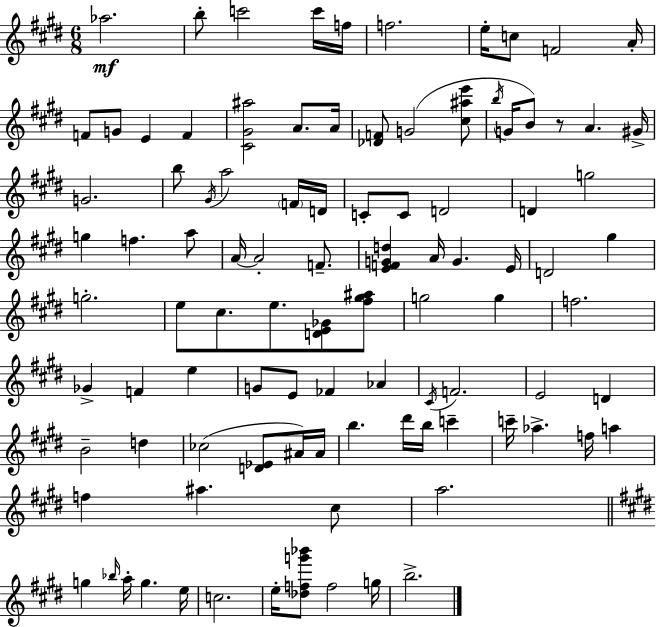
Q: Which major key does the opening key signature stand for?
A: E major